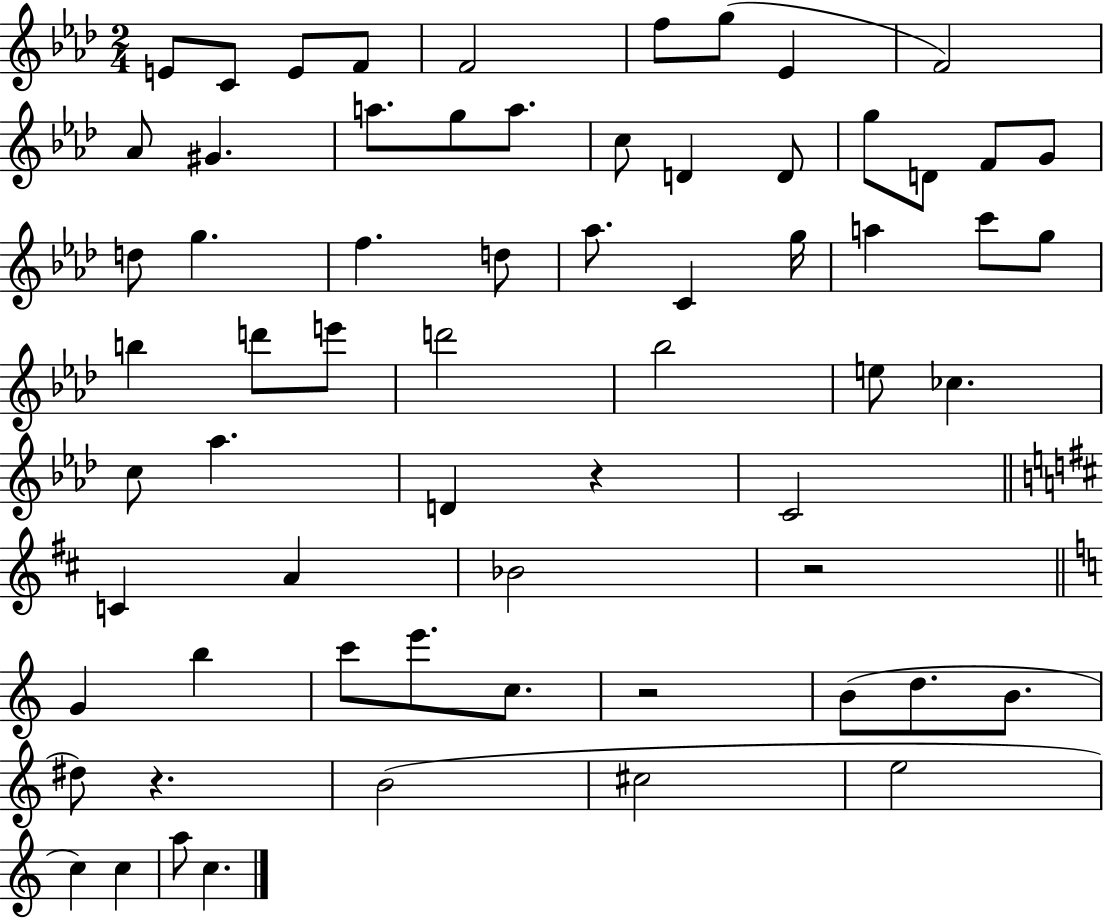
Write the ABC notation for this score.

X:1
T:
M:2/4
L:1/8
K:Ab
=E C =E F | F4 | f (g E2 | F4) |
A ^G3 | =a3/2 g =a3/2 | c =D2 =D | g =D F G |
=d g3 | f3 =d | a3/2 C2 g/2 | =a2 c' g |
=b2 =d' =e' | =d'4 | b4 | =e _c3 |
c a3 | =D2 z2 | C4 ||
K:D
=C2 A2 | _B4 | z4 ||
K:Am
G2 b2 | c' e'3/2 c3/2 | z4 | (B d3/2 B3/2 |
^d) z3 | (B4 | ^c4 | e4 |
c2) c2 | a c3 |]